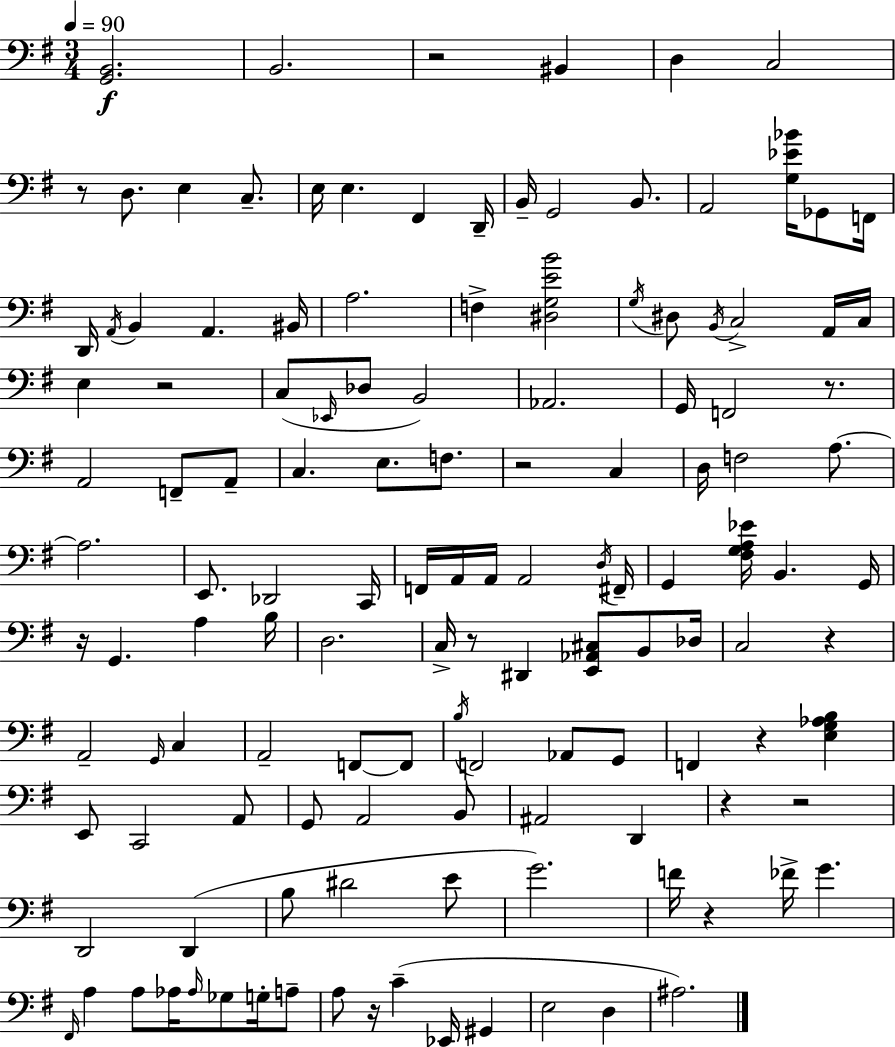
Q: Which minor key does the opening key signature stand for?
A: E minor